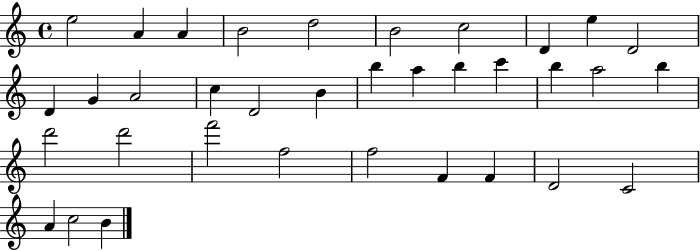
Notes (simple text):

E5/h A4/q A4/q B4/h D5/h B4/h C5/h D4/q E5/q D4/h D4/q G4/q A4/h C5/q D4/h B4/q B5/q A5/q B5/q C6/q B5/q A5/h B5/q D6/h D6/h F6/h F5/h F5/h F4/q F4/q D4/h C4/h A4/q C5/h B4/q